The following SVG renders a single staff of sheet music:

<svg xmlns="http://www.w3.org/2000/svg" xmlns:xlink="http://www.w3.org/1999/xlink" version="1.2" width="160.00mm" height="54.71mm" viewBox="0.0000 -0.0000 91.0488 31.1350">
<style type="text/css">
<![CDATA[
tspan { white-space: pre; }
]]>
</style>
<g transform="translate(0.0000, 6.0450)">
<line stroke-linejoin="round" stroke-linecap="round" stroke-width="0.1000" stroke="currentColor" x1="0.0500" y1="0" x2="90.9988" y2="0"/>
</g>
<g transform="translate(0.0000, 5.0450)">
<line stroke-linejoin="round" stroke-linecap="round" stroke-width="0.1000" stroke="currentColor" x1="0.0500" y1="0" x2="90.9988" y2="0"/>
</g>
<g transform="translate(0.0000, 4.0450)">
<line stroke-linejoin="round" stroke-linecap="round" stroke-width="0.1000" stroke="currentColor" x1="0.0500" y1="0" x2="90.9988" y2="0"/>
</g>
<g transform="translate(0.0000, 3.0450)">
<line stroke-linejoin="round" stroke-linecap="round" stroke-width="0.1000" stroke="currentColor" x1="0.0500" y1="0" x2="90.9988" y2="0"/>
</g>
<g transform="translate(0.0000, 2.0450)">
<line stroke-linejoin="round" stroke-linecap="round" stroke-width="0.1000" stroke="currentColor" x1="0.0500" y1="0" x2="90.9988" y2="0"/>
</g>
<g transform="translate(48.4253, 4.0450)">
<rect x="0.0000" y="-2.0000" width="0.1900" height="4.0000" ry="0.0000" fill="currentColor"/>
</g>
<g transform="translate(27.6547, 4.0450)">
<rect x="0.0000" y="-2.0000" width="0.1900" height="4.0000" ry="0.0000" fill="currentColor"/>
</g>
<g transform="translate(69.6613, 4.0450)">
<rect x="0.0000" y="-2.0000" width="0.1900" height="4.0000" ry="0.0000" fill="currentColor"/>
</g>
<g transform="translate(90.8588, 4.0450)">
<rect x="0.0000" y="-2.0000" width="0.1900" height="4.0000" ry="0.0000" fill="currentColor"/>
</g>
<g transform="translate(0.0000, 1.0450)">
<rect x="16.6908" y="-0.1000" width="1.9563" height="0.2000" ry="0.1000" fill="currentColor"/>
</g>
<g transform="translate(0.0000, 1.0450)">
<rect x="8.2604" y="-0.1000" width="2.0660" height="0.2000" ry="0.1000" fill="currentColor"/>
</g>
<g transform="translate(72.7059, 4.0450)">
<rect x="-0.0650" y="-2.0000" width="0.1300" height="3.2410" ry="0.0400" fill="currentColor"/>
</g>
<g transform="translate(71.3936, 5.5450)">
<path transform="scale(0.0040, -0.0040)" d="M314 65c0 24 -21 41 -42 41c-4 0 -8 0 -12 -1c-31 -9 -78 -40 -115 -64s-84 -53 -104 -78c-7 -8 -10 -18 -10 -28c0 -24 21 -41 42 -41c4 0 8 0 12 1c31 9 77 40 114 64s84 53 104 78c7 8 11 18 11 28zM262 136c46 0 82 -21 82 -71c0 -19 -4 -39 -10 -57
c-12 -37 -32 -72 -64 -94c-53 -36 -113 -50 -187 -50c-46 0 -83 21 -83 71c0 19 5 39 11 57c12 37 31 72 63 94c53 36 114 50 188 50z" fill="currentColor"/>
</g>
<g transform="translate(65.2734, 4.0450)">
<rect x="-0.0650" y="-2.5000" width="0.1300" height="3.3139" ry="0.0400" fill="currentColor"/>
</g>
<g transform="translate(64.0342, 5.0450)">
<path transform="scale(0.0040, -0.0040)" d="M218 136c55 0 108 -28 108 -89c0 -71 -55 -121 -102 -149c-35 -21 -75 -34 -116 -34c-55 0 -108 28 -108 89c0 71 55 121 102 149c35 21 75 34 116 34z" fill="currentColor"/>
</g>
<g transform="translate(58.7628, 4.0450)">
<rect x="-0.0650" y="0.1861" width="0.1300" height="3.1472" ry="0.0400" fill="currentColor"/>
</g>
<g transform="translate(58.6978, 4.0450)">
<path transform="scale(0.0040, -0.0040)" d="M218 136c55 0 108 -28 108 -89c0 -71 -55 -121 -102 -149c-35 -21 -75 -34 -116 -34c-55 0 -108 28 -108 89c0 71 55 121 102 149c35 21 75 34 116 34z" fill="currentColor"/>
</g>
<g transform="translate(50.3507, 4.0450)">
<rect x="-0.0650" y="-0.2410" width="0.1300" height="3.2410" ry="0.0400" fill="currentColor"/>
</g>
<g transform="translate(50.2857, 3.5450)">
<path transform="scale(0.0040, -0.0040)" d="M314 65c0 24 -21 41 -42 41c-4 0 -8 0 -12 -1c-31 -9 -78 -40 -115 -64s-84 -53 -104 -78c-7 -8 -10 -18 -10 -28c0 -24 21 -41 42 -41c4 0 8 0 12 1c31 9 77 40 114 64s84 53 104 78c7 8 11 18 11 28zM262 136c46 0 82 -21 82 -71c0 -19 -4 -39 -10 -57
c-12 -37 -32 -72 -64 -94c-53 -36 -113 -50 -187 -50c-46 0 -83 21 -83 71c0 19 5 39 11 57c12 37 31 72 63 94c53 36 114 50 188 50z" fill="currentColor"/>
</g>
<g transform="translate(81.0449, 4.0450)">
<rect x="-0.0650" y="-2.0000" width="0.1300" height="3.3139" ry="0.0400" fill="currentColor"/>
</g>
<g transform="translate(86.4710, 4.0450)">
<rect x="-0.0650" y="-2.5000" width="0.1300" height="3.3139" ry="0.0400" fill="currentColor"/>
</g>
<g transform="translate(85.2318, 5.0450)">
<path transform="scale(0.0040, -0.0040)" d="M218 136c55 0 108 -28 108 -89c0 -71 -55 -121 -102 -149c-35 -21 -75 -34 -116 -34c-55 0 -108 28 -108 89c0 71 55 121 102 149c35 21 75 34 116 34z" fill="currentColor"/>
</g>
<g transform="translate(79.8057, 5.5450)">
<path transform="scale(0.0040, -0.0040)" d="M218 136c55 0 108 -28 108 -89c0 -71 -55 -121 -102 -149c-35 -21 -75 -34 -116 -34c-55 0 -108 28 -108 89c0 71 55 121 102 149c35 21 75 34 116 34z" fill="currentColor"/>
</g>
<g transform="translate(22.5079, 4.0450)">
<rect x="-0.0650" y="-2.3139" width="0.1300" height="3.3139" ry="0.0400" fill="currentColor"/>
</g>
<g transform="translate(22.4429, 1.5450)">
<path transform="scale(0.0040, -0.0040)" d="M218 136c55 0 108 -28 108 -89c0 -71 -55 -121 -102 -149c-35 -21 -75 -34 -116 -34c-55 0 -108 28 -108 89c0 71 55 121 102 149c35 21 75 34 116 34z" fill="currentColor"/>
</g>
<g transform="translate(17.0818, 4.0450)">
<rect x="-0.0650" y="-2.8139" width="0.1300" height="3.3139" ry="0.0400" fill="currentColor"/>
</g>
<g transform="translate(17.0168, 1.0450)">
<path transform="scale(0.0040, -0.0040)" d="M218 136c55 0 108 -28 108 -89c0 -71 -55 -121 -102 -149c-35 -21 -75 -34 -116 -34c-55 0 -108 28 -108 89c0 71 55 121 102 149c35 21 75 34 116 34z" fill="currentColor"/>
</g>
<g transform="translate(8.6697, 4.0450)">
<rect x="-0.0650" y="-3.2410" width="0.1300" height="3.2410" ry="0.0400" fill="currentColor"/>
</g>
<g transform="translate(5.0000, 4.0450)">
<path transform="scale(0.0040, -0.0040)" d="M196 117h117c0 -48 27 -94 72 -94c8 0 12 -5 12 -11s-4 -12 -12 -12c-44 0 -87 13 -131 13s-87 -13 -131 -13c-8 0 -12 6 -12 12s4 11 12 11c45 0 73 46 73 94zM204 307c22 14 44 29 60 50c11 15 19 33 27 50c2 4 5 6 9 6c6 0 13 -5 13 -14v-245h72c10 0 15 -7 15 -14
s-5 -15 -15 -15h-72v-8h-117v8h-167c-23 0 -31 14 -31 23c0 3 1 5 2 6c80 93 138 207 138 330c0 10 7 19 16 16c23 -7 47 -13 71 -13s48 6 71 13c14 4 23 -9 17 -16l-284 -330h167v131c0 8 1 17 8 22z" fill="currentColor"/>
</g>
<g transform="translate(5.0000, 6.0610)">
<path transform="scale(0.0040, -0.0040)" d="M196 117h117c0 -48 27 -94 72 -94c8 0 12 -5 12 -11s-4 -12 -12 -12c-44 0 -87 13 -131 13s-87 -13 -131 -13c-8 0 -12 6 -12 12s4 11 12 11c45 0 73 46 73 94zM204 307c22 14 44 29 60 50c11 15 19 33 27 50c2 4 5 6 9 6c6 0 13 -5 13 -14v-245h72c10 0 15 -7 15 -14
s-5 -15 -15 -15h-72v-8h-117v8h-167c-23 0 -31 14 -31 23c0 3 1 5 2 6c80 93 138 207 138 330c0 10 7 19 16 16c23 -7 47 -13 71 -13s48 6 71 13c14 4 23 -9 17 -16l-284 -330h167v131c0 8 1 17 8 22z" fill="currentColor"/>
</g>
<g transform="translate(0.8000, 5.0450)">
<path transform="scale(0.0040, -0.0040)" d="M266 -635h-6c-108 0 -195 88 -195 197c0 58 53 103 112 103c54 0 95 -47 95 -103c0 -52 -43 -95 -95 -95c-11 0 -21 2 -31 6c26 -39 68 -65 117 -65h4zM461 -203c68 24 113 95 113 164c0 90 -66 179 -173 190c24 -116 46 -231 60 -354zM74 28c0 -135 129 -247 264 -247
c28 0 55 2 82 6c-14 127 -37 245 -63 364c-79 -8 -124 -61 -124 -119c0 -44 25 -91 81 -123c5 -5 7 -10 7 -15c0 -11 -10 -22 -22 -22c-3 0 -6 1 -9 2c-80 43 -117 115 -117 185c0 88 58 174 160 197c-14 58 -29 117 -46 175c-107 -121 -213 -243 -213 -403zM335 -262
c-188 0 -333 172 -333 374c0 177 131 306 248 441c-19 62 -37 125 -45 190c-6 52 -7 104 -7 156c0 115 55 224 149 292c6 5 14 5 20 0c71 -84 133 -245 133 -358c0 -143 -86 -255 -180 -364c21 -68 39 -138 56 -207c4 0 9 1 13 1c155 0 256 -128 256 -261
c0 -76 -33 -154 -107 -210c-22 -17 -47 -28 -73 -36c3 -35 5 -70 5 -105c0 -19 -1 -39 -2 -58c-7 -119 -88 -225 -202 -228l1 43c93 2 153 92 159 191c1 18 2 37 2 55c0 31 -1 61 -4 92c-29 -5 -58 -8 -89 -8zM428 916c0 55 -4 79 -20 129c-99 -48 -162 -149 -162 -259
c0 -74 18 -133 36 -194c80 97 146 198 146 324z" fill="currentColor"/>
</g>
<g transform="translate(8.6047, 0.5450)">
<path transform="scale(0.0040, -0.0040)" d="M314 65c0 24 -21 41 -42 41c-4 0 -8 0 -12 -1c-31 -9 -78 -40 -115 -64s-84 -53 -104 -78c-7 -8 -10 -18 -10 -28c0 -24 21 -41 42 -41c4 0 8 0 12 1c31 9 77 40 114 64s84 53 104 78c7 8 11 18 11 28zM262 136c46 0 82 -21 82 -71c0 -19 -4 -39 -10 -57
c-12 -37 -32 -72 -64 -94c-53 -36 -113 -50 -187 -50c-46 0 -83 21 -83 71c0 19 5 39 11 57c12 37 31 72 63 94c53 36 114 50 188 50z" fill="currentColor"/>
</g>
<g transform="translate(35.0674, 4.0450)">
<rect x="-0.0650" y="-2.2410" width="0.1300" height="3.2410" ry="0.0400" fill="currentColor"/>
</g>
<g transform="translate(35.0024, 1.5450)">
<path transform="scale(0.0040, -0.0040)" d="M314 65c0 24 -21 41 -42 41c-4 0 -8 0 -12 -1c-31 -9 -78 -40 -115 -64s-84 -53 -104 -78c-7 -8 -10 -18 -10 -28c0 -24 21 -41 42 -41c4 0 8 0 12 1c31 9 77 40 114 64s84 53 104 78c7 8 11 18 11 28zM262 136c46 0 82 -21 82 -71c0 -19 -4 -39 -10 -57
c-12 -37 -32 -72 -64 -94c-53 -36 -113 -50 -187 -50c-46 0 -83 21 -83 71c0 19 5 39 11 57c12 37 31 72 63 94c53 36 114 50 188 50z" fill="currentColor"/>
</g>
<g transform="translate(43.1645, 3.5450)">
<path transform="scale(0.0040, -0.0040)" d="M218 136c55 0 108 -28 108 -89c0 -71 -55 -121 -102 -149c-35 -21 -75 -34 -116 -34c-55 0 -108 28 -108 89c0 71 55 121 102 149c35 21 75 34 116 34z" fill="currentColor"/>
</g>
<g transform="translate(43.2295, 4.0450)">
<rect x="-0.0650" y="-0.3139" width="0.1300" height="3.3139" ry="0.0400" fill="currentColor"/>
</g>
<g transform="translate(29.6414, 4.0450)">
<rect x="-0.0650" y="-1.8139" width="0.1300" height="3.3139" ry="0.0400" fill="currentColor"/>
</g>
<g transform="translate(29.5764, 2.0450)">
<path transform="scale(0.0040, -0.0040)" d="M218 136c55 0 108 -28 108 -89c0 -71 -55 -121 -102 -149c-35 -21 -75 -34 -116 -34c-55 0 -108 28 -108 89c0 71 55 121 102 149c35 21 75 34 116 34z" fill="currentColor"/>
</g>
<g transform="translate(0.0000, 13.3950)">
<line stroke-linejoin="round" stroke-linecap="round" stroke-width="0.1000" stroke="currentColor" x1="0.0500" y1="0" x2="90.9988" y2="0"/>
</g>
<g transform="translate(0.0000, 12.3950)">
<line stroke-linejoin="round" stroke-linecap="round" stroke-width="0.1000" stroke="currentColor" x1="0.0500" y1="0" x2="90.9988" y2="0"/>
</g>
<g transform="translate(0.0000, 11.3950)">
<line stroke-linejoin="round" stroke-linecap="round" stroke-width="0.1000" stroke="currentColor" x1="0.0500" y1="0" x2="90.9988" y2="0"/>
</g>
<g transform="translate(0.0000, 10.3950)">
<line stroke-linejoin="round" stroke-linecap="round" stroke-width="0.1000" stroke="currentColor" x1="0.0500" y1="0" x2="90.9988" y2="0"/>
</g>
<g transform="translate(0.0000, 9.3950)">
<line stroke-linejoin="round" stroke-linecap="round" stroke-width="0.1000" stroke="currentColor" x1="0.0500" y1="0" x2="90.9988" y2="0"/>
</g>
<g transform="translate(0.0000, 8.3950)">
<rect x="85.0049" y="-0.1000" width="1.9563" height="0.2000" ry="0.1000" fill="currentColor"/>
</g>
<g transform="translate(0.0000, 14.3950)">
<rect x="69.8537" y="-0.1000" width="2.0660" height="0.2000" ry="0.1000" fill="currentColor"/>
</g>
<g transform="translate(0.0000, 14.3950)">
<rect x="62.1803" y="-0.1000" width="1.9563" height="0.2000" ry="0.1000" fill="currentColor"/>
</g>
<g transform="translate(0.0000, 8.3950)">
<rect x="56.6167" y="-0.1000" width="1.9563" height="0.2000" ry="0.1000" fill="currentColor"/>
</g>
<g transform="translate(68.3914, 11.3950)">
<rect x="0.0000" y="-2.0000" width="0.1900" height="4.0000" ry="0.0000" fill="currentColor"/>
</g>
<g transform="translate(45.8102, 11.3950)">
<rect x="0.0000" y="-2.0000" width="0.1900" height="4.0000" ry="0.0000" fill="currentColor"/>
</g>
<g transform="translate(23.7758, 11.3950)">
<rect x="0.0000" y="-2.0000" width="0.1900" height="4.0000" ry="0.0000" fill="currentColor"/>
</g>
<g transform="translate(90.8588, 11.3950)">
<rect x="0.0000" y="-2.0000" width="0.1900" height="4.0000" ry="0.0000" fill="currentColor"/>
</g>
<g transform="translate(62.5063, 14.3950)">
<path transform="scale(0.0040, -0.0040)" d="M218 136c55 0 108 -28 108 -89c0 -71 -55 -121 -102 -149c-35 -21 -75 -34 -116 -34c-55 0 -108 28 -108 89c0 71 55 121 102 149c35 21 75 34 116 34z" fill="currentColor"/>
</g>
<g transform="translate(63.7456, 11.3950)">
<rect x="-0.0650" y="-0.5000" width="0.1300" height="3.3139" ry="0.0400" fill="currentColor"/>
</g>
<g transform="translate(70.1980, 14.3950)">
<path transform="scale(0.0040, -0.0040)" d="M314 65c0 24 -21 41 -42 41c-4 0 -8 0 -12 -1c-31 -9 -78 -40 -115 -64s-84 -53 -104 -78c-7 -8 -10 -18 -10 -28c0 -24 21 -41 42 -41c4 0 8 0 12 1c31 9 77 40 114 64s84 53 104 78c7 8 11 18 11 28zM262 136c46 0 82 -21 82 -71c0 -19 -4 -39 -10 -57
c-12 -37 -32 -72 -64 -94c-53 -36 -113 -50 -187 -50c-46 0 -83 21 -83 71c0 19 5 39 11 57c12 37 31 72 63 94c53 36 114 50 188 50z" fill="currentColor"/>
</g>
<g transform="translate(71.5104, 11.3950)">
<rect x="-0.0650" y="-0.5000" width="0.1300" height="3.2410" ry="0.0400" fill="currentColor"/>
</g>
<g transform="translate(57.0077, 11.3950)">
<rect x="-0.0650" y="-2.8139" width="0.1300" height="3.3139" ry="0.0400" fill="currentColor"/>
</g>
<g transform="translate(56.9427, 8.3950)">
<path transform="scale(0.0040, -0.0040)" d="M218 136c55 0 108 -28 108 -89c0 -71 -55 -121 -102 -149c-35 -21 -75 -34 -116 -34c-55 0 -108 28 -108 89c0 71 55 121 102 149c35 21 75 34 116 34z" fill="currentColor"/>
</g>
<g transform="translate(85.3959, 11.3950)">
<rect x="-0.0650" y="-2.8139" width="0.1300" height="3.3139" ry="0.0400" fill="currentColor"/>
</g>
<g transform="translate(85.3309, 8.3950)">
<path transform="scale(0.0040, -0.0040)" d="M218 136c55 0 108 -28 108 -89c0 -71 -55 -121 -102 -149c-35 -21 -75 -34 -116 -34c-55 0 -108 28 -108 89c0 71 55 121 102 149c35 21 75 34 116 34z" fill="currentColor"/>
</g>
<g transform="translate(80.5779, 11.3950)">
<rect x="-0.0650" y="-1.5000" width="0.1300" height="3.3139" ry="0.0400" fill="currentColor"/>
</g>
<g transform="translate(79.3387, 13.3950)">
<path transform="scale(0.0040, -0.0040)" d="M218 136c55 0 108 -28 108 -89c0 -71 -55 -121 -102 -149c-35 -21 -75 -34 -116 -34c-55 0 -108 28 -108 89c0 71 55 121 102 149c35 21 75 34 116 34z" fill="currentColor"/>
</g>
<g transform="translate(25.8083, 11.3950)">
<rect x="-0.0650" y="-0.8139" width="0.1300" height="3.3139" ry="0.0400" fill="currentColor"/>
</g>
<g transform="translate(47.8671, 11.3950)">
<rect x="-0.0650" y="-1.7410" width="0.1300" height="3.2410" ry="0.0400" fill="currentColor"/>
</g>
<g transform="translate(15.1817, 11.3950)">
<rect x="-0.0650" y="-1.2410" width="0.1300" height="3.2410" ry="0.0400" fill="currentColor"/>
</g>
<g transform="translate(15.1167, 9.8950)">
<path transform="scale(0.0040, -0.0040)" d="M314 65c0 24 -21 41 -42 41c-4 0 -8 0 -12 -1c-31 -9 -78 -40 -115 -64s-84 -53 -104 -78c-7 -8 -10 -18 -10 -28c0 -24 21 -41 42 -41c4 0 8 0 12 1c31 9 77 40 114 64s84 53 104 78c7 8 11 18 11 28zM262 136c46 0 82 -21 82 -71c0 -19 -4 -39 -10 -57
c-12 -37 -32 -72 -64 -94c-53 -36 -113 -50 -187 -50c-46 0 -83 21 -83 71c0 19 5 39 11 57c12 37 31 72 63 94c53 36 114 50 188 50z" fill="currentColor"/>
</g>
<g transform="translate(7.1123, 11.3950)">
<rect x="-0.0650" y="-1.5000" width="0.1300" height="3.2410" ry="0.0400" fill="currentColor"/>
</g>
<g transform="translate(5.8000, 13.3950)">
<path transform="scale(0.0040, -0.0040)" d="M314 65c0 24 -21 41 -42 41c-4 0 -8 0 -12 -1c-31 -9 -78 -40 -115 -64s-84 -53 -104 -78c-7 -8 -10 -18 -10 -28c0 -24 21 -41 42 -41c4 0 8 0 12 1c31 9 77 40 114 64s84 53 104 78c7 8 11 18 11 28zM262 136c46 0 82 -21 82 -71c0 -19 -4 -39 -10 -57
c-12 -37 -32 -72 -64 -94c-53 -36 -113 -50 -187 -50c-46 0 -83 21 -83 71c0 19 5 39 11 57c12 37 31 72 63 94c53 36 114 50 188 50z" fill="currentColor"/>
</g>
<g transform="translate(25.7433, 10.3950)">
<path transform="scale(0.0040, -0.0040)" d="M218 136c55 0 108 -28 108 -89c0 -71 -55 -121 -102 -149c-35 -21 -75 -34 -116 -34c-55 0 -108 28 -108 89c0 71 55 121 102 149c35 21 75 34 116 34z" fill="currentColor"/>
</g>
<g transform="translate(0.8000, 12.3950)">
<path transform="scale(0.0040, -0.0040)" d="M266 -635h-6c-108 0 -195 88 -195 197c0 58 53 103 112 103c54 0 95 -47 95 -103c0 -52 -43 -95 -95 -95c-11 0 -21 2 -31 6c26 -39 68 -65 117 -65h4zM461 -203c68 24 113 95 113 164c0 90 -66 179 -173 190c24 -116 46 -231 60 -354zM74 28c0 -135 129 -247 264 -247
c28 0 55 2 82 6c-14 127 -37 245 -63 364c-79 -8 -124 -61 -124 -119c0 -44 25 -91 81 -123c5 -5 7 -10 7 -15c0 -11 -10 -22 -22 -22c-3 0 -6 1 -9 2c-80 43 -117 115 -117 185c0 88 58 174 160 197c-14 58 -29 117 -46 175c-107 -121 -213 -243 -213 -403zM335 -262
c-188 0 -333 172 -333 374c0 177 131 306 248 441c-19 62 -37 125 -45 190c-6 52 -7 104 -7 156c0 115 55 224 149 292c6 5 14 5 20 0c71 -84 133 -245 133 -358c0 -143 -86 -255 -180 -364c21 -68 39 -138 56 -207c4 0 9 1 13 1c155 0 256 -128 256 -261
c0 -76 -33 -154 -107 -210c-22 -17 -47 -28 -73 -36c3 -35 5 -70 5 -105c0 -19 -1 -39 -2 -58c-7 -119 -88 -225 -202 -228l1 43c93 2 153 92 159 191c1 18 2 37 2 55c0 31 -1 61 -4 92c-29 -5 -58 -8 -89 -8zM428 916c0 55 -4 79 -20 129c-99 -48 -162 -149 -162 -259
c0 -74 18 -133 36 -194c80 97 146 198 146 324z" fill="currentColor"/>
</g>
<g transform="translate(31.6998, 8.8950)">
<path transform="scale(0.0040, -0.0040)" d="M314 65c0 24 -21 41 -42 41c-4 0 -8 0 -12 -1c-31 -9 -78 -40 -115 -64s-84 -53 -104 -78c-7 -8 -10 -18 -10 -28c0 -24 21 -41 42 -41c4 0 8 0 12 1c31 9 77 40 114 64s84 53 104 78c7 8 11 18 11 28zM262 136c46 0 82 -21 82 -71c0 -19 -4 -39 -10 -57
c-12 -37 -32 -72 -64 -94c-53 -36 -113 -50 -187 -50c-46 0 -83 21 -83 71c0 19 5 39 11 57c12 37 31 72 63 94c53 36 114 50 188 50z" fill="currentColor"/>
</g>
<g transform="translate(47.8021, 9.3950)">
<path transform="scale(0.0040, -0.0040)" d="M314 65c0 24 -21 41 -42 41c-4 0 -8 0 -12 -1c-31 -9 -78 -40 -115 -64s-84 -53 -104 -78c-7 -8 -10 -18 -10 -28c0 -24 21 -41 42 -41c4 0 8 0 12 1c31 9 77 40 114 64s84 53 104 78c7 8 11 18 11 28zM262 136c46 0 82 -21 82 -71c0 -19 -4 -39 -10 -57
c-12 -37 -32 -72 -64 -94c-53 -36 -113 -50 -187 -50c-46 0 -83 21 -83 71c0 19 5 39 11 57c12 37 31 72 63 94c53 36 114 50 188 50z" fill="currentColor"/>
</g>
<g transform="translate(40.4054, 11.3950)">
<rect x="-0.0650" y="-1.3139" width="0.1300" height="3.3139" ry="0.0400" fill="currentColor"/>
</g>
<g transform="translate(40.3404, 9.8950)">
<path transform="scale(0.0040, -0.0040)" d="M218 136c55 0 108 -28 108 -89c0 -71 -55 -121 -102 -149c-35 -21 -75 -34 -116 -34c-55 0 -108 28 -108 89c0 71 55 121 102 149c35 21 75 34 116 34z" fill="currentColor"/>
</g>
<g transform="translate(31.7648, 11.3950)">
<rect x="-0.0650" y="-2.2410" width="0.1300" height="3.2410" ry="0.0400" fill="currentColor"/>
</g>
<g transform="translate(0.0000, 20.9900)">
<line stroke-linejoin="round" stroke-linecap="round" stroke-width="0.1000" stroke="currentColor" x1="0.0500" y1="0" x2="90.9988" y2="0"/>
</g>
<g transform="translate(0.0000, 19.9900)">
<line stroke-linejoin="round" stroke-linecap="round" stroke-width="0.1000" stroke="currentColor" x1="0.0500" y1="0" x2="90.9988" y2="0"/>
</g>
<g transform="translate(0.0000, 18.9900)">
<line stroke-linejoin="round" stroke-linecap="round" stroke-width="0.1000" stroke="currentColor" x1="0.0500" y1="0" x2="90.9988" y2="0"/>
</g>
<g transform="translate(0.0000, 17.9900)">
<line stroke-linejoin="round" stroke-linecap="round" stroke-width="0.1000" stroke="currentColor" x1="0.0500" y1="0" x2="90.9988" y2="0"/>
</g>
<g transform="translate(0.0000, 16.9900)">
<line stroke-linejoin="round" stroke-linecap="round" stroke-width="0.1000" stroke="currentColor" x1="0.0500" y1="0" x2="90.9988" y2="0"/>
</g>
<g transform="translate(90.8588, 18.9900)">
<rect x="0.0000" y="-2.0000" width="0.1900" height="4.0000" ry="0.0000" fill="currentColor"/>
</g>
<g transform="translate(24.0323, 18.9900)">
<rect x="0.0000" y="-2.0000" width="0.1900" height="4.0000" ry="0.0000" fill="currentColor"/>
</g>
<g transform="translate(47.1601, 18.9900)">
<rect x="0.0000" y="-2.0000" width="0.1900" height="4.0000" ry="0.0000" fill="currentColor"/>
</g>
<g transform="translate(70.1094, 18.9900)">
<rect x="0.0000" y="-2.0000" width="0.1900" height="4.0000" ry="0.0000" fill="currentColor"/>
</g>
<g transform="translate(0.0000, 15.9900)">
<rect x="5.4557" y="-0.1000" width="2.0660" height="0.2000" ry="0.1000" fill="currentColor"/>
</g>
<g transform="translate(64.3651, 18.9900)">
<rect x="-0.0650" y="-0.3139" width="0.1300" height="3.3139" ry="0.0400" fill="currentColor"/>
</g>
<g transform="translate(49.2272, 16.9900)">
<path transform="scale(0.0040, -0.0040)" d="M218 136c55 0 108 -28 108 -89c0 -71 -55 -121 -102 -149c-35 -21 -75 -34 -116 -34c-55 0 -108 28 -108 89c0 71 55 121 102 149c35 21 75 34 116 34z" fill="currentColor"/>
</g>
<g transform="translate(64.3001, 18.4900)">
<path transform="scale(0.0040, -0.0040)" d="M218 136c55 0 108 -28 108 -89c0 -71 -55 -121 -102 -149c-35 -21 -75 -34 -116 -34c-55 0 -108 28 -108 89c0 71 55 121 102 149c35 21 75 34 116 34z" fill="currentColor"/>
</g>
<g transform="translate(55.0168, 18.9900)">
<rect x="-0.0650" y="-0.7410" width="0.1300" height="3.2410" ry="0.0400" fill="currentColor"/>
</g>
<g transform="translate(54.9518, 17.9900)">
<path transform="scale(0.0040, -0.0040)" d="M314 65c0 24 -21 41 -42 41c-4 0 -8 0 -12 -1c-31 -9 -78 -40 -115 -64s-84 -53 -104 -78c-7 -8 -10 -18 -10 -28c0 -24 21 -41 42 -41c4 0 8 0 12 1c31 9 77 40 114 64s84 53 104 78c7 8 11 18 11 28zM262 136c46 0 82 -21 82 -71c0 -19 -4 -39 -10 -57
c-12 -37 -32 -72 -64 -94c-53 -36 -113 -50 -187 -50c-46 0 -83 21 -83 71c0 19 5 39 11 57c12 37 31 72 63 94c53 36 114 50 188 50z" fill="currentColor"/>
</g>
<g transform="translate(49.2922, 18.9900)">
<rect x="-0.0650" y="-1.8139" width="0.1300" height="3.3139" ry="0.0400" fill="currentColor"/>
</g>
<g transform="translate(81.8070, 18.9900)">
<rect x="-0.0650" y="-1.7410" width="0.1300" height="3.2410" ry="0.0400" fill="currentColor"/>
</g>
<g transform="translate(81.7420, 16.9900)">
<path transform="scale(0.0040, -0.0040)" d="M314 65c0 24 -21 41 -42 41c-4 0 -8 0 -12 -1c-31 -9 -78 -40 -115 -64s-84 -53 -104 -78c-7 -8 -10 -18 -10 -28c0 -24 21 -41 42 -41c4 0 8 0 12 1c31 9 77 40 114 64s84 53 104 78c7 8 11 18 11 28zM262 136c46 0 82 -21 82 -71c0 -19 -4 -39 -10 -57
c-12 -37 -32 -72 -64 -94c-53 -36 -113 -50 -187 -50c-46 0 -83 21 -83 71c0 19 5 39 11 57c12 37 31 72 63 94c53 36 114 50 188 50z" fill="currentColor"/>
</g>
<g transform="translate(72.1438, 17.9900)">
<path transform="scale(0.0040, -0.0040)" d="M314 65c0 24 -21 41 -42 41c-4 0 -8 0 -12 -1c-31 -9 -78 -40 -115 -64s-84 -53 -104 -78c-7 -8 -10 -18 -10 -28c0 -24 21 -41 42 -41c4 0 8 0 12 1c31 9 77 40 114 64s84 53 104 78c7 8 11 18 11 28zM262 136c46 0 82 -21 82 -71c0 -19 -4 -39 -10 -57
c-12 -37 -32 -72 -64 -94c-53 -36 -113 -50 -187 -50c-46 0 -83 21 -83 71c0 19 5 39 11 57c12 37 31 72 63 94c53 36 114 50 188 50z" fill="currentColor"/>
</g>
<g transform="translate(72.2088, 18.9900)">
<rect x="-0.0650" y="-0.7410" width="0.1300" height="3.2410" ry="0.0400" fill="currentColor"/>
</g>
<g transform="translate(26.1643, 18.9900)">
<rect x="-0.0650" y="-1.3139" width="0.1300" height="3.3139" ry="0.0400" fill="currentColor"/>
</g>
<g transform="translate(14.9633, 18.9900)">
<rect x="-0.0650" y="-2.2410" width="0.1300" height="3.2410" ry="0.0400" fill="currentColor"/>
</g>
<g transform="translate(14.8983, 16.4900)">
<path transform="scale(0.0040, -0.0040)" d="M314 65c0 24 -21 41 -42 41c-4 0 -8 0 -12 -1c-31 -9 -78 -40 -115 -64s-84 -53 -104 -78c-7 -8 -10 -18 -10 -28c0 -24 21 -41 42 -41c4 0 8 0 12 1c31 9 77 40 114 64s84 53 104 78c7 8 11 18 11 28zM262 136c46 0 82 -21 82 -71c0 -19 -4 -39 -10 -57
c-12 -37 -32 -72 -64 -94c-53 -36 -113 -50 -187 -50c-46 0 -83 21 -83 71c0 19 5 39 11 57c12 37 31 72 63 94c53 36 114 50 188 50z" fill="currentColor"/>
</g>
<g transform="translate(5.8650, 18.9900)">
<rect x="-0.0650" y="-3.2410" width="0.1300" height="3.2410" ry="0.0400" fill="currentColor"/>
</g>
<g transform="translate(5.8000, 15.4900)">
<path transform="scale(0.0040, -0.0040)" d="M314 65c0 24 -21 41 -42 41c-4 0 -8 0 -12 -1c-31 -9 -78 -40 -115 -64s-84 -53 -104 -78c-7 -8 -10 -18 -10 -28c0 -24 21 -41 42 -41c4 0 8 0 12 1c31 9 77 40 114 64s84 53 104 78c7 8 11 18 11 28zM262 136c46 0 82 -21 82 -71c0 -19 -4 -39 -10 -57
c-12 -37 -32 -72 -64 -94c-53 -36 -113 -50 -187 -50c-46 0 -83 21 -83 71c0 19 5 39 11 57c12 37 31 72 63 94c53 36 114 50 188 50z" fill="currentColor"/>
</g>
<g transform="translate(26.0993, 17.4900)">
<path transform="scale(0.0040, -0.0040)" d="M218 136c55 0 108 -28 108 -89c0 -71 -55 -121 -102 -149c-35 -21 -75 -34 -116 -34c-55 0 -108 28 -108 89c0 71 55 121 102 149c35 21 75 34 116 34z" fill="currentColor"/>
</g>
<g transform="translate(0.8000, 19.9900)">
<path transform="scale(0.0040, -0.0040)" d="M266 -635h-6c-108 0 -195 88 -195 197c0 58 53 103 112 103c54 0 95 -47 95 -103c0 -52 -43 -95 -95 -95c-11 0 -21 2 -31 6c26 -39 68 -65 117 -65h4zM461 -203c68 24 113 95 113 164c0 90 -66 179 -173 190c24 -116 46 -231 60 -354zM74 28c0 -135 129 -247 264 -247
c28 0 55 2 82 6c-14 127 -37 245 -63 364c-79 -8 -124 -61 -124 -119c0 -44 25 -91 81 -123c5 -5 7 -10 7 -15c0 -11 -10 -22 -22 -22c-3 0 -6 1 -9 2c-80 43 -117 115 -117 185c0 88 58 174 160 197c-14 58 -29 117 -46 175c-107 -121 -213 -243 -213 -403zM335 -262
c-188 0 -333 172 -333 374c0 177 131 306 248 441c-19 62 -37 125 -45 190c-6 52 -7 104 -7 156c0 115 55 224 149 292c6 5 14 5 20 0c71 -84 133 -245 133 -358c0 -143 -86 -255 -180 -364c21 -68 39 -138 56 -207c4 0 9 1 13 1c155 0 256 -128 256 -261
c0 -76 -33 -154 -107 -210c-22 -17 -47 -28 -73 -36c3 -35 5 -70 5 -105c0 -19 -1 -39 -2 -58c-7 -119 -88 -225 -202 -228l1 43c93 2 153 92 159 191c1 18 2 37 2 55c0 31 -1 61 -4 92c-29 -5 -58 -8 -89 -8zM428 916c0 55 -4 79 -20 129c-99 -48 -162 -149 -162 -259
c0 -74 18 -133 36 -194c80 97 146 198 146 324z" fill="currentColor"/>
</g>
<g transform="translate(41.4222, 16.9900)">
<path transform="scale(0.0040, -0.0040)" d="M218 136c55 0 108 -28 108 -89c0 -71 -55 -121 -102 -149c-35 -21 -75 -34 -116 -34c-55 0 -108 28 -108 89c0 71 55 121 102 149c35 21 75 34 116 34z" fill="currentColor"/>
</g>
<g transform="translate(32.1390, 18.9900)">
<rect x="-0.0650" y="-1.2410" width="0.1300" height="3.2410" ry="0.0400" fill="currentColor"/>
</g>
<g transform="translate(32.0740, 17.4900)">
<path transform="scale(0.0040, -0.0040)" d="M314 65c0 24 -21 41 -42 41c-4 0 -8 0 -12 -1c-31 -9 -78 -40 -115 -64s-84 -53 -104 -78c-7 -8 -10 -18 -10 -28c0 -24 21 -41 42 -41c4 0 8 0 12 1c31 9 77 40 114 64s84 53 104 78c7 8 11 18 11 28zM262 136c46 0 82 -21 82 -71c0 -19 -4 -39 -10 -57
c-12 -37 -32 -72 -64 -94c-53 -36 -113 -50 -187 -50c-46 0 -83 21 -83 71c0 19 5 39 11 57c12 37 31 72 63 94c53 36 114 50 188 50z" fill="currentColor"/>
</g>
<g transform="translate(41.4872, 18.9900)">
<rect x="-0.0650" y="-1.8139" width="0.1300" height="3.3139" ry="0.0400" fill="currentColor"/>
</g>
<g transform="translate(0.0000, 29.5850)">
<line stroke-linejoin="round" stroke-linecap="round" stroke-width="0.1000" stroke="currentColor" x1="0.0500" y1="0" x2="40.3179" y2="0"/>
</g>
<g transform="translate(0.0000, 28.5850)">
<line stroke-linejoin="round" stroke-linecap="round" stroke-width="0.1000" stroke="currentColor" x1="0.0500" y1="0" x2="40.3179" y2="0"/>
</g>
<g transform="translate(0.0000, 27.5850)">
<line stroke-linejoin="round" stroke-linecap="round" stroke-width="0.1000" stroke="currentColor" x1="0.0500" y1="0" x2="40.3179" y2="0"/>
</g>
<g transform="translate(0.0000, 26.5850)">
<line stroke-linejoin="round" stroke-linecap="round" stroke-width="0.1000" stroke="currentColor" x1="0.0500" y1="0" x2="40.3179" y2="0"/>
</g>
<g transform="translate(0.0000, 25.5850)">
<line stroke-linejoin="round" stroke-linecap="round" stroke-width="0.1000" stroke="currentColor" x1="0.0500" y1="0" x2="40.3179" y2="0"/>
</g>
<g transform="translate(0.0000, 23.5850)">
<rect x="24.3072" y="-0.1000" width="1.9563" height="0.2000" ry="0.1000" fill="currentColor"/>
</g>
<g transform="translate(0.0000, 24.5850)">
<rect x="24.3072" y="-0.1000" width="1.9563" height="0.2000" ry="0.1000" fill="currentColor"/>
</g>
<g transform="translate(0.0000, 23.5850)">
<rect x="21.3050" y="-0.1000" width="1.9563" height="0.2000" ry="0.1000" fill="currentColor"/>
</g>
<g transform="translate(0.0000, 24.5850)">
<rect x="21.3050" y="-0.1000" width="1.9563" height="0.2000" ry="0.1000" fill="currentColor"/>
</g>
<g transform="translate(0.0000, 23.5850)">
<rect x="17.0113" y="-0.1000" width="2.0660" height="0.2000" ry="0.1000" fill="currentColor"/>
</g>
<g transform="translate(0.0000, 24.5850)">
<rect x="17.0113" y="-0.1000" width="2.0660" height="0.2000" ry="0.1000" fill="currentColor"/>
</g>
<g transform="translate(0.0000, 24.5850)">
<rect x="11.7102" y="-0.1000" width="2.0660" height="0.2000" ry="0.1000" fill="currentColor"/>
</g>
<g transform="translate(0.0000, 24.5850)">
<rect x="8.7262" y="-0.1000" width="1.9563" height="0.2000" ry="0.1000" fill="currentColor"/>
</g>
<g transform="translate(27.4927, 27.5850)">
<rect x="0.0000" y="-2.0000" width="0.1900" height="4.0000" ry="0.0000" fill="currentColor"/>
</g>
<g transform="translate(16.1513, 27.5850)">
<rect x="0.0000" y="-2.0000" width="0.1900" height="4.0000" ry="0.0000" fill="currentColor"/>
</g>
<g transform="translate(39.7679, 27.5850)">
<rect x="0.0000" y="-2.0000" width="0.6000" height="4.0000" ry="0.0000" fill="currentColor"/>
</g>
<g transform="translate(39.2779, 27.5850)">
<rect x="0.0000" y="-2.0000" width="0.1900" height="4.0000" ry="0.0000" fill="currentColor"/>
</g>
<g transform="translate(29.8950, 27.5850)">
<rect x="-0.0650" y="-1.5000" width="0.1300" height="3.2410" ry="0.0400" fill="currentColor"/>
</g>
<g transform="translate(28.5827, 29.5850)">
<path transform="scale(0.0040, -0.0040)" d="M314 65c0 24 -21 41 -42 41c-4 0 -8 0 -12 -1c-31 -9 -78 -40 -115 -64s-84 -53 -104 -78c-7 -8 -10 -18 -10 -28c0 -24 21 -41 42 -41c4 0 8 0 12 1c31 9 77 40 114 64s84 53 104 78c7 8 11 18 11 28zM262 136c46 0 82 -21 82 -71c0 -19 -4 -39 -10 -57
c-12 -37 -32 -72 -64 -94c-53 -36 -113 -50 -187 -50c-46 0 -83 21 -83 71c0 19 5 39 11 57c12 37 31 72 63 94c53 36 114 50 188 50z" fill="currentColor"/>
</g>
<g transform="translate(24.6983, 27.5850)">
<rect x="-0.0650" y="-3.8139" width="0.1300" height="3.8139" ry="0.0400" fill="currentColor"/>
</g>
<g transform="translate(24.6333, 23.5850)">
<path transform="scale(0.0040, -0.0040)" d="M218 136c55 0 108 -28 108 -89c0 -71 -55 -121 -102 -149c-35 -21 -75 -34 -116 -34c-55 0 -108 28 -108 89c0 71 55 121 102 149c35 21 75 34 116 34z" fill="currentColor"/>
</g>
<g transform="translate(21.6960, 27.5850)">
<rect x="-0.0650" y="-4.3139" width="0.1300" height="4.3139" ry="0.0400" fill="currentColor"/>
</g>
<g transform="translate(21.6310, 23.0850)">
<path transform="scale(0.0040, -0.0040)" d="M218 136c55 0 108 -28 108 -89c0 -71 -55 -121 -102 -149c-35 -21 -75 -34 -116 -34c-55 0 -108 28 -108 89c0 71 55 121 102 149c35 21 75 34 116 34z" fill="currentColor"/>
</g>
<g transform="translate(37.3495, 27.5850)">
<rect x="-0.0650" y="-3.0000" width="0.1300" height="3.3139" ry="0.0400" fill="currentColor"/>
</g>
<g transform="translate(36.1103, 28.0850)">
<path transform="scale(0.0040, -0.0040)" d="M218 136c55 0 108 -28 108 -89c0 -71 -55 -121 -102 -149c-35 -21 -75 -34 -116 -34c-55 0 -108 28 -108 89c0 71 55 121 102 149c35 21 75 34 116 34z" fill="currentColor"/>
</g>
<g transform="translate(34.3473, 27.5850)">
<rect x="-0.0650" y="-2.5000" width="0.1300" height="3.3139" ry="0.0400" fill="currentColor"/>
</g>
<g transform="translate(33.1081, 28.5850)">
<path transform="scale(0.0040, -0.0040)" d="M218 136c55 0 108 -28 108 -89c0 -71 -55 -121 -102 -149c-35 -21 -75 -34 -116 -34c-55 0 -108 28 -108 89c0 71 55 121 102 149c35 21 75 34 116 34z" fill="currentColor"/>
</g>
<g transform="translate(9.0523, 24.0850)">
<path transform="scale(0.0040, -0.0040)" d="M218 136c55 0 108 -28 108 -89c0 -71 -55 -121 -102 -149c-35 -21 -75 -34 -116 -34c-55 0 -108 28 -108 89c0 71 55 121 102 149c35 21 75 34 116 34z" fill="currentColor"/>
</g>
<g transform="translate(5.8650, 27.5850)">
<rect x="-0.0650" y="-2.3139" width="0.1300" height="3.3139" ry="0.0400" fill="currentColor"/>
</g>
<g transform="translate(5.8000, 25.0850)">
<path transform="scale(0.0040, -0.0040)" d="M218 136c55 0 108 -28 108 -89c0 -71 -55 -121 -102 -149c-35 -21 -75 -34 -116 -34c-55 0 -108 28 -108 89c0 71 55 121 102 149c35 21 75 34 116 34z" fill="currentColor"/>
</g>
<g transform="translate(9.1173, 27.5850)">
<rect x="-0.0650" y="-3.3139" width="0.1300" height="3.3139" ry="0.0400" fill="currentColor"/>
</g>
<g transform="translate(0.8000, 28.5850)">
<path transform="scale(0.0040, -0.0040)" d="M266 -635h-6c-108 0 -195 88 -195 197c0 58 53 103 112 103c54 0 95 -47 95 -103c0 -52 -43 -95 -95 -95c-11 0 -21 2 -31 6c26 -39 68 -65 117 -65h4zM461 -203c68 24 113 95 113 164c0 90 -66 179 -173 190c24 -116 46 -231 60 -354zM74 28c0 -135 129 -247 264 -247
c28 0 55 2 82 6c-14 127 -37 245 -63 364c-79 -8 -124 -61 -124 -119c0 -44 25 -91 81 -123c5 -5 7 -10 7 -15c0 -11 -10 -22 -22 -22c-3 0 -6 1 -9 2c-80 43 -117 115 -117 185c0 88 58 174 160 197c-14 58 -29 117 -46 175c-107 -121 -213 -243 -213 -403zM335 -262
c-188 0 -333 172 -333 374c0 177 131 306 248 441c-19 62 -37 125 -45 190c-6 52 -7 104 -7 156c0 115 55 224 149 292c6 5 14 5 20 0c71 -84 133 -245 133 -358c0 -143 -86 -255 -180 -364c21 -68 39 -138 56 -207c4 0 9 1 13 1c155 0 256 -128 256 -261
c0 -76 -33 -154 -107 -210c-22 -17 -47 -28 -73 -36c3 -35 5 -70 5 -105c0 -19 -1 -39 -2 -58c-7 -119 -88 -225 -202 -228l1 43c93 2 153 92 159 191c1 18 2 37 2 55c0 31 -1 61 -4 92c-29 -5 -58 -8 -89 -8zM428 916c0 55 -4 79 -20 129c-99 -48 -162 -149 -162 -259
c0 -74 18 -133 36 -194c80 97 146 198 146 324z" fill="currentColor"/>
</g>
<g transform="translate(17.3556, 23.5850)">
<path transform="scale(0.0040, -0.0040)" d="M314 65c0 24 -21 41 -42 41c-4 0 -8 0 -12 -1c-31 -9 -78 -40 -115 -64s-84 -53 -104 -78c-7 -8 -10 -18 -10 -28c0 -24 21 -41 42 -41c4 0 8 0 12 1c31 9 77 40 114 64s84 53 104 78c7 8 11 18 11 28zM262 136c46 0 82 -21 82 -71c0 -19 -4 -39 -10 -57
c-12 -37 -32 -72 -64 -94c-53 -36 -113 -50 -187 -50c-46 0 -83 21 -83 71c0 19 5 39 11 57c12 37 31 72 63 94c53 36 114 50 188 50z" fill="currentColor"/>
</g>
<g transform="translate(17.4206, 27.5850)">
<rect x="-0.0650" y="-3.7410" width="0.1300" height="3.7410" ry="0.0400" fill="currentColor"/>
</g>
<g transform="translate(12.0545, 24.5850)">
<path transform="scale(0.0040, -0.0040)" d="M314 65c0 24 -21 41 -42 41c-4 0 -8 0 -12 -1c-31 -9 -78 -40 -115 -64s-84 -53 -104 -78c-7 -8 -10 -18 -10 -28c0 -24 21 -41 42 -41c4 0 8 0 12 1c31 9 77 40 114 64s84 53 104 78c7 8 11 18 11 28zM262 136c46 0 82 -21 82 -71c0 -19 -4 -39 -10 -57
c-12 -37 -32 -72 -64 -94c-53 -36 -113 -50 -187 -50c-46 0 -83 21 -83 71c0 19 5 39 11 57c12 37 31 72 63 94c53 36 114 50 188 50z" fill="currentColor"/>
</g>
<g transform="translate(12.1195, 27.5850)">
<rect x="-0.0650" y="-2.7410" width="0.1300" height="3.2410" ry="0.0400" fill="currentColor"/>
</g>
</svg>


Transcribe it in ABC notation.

X:1
T:
M:4/4
L:1/8
K:C
b4 a2 g2 | f2 g4 c2 | c4 B2 G2 | F4 F2 G2 |
E4 e4 | d2 g4 e2 | f4 a2 C2 | C4 E2 a2 |
b4 g4 | e2 e4 f2 | f2 d4 c2 | d4 f4 |
g2 b2 a4 | c'4 d'2 c'2 | E4 G2 A2 |]